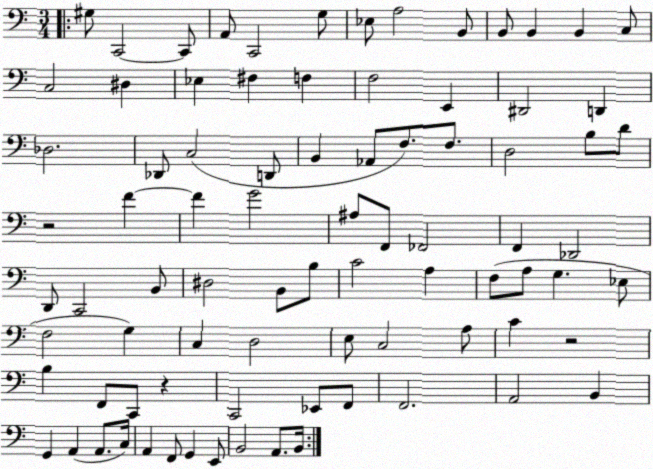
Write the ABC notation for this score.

X:1
T:
M:3/4
L:1/8
K:C clef=bass
|: ^G, C,,4- C,, | A,, C,,4 G, | _E, A,4 B,, | B,, B,,2 B,,2 C, |
C,4 ^D,2 | _E,2 ^F,2 =F,2 | F,4 E,,2 | ^D,,4 =D,,2 |
_D,6 | _D,, (C,4 =D,, | B,,2 _A,, F,3/2) F,3/2 | D,4 B, D |
z4 F2- | F2 G4 | ^A, F,, _F,,4 | F,,2 _D,,4 |
D,, C,,4 B,, | ^D,4 B,, B, | C4 A,2 | (F, A, G,3 _E, |
F,4 G,2) | C,2 D,4 | E, C,4 A, | C2 z4 |
B,2 F,, C,, z2 | C,,4 _E,, F,, | F,,6 | A,,4 B,,2 |
G,,2 (A,,2 A,,3/2 C,/2) | A,,2 F,, G,,2 E,, | B,,4 A,,3/2 B,,/2 :|